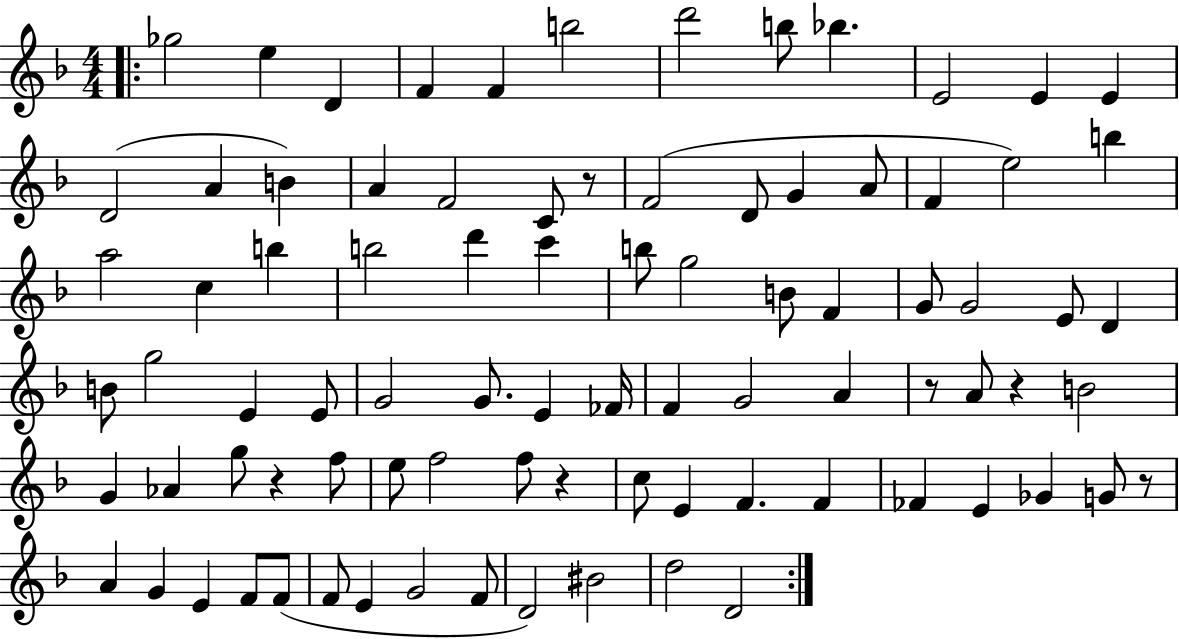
Gb5/h E5/q D4/q F4/q F4/q B5/h D6/h B5/e Bb5/q. E4/h E4/q E4/q D4/h A4/q B4/q A4/q F4/h C4/e R/e F4/h D4/e G4/q A4/e F4/q E5/h B5/q A5/h C5/q B5/q B5/h D6/q C6/q B5/e G5/h B4/e F4/q G4/e G4/h E4/e D4/q B4/e G5/h E4/q E4/e G4/h G4/e. E4/q Fb4/s F4/q G4/h A4/q R/e A4/e R/q B4/h G4/q Ab4/q G5/e R/q F5/e E5/e F5/h F5/e R/q C5/e E4/q F4/q. F4/q Fb4/q E4/q Gb4/q G4/e R/e A4/q G4/q E4/q F4/e F4/e F4/e E4/q G4/h F4/e D4/h B#4/h D5/h D4/h